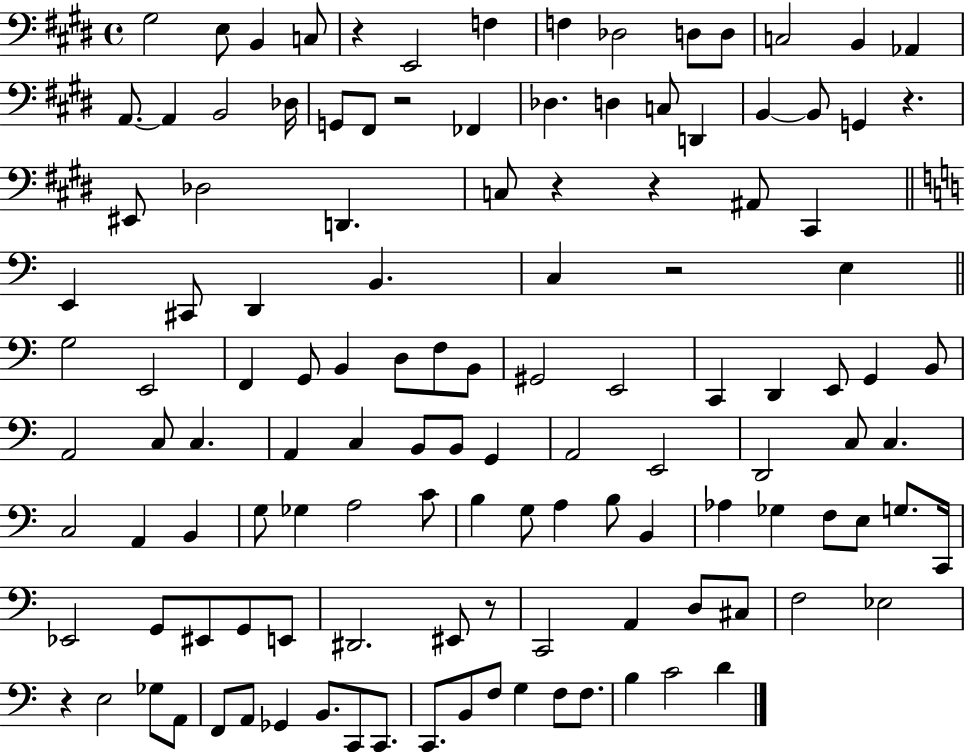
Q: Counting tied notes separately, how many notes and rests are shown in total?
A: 124